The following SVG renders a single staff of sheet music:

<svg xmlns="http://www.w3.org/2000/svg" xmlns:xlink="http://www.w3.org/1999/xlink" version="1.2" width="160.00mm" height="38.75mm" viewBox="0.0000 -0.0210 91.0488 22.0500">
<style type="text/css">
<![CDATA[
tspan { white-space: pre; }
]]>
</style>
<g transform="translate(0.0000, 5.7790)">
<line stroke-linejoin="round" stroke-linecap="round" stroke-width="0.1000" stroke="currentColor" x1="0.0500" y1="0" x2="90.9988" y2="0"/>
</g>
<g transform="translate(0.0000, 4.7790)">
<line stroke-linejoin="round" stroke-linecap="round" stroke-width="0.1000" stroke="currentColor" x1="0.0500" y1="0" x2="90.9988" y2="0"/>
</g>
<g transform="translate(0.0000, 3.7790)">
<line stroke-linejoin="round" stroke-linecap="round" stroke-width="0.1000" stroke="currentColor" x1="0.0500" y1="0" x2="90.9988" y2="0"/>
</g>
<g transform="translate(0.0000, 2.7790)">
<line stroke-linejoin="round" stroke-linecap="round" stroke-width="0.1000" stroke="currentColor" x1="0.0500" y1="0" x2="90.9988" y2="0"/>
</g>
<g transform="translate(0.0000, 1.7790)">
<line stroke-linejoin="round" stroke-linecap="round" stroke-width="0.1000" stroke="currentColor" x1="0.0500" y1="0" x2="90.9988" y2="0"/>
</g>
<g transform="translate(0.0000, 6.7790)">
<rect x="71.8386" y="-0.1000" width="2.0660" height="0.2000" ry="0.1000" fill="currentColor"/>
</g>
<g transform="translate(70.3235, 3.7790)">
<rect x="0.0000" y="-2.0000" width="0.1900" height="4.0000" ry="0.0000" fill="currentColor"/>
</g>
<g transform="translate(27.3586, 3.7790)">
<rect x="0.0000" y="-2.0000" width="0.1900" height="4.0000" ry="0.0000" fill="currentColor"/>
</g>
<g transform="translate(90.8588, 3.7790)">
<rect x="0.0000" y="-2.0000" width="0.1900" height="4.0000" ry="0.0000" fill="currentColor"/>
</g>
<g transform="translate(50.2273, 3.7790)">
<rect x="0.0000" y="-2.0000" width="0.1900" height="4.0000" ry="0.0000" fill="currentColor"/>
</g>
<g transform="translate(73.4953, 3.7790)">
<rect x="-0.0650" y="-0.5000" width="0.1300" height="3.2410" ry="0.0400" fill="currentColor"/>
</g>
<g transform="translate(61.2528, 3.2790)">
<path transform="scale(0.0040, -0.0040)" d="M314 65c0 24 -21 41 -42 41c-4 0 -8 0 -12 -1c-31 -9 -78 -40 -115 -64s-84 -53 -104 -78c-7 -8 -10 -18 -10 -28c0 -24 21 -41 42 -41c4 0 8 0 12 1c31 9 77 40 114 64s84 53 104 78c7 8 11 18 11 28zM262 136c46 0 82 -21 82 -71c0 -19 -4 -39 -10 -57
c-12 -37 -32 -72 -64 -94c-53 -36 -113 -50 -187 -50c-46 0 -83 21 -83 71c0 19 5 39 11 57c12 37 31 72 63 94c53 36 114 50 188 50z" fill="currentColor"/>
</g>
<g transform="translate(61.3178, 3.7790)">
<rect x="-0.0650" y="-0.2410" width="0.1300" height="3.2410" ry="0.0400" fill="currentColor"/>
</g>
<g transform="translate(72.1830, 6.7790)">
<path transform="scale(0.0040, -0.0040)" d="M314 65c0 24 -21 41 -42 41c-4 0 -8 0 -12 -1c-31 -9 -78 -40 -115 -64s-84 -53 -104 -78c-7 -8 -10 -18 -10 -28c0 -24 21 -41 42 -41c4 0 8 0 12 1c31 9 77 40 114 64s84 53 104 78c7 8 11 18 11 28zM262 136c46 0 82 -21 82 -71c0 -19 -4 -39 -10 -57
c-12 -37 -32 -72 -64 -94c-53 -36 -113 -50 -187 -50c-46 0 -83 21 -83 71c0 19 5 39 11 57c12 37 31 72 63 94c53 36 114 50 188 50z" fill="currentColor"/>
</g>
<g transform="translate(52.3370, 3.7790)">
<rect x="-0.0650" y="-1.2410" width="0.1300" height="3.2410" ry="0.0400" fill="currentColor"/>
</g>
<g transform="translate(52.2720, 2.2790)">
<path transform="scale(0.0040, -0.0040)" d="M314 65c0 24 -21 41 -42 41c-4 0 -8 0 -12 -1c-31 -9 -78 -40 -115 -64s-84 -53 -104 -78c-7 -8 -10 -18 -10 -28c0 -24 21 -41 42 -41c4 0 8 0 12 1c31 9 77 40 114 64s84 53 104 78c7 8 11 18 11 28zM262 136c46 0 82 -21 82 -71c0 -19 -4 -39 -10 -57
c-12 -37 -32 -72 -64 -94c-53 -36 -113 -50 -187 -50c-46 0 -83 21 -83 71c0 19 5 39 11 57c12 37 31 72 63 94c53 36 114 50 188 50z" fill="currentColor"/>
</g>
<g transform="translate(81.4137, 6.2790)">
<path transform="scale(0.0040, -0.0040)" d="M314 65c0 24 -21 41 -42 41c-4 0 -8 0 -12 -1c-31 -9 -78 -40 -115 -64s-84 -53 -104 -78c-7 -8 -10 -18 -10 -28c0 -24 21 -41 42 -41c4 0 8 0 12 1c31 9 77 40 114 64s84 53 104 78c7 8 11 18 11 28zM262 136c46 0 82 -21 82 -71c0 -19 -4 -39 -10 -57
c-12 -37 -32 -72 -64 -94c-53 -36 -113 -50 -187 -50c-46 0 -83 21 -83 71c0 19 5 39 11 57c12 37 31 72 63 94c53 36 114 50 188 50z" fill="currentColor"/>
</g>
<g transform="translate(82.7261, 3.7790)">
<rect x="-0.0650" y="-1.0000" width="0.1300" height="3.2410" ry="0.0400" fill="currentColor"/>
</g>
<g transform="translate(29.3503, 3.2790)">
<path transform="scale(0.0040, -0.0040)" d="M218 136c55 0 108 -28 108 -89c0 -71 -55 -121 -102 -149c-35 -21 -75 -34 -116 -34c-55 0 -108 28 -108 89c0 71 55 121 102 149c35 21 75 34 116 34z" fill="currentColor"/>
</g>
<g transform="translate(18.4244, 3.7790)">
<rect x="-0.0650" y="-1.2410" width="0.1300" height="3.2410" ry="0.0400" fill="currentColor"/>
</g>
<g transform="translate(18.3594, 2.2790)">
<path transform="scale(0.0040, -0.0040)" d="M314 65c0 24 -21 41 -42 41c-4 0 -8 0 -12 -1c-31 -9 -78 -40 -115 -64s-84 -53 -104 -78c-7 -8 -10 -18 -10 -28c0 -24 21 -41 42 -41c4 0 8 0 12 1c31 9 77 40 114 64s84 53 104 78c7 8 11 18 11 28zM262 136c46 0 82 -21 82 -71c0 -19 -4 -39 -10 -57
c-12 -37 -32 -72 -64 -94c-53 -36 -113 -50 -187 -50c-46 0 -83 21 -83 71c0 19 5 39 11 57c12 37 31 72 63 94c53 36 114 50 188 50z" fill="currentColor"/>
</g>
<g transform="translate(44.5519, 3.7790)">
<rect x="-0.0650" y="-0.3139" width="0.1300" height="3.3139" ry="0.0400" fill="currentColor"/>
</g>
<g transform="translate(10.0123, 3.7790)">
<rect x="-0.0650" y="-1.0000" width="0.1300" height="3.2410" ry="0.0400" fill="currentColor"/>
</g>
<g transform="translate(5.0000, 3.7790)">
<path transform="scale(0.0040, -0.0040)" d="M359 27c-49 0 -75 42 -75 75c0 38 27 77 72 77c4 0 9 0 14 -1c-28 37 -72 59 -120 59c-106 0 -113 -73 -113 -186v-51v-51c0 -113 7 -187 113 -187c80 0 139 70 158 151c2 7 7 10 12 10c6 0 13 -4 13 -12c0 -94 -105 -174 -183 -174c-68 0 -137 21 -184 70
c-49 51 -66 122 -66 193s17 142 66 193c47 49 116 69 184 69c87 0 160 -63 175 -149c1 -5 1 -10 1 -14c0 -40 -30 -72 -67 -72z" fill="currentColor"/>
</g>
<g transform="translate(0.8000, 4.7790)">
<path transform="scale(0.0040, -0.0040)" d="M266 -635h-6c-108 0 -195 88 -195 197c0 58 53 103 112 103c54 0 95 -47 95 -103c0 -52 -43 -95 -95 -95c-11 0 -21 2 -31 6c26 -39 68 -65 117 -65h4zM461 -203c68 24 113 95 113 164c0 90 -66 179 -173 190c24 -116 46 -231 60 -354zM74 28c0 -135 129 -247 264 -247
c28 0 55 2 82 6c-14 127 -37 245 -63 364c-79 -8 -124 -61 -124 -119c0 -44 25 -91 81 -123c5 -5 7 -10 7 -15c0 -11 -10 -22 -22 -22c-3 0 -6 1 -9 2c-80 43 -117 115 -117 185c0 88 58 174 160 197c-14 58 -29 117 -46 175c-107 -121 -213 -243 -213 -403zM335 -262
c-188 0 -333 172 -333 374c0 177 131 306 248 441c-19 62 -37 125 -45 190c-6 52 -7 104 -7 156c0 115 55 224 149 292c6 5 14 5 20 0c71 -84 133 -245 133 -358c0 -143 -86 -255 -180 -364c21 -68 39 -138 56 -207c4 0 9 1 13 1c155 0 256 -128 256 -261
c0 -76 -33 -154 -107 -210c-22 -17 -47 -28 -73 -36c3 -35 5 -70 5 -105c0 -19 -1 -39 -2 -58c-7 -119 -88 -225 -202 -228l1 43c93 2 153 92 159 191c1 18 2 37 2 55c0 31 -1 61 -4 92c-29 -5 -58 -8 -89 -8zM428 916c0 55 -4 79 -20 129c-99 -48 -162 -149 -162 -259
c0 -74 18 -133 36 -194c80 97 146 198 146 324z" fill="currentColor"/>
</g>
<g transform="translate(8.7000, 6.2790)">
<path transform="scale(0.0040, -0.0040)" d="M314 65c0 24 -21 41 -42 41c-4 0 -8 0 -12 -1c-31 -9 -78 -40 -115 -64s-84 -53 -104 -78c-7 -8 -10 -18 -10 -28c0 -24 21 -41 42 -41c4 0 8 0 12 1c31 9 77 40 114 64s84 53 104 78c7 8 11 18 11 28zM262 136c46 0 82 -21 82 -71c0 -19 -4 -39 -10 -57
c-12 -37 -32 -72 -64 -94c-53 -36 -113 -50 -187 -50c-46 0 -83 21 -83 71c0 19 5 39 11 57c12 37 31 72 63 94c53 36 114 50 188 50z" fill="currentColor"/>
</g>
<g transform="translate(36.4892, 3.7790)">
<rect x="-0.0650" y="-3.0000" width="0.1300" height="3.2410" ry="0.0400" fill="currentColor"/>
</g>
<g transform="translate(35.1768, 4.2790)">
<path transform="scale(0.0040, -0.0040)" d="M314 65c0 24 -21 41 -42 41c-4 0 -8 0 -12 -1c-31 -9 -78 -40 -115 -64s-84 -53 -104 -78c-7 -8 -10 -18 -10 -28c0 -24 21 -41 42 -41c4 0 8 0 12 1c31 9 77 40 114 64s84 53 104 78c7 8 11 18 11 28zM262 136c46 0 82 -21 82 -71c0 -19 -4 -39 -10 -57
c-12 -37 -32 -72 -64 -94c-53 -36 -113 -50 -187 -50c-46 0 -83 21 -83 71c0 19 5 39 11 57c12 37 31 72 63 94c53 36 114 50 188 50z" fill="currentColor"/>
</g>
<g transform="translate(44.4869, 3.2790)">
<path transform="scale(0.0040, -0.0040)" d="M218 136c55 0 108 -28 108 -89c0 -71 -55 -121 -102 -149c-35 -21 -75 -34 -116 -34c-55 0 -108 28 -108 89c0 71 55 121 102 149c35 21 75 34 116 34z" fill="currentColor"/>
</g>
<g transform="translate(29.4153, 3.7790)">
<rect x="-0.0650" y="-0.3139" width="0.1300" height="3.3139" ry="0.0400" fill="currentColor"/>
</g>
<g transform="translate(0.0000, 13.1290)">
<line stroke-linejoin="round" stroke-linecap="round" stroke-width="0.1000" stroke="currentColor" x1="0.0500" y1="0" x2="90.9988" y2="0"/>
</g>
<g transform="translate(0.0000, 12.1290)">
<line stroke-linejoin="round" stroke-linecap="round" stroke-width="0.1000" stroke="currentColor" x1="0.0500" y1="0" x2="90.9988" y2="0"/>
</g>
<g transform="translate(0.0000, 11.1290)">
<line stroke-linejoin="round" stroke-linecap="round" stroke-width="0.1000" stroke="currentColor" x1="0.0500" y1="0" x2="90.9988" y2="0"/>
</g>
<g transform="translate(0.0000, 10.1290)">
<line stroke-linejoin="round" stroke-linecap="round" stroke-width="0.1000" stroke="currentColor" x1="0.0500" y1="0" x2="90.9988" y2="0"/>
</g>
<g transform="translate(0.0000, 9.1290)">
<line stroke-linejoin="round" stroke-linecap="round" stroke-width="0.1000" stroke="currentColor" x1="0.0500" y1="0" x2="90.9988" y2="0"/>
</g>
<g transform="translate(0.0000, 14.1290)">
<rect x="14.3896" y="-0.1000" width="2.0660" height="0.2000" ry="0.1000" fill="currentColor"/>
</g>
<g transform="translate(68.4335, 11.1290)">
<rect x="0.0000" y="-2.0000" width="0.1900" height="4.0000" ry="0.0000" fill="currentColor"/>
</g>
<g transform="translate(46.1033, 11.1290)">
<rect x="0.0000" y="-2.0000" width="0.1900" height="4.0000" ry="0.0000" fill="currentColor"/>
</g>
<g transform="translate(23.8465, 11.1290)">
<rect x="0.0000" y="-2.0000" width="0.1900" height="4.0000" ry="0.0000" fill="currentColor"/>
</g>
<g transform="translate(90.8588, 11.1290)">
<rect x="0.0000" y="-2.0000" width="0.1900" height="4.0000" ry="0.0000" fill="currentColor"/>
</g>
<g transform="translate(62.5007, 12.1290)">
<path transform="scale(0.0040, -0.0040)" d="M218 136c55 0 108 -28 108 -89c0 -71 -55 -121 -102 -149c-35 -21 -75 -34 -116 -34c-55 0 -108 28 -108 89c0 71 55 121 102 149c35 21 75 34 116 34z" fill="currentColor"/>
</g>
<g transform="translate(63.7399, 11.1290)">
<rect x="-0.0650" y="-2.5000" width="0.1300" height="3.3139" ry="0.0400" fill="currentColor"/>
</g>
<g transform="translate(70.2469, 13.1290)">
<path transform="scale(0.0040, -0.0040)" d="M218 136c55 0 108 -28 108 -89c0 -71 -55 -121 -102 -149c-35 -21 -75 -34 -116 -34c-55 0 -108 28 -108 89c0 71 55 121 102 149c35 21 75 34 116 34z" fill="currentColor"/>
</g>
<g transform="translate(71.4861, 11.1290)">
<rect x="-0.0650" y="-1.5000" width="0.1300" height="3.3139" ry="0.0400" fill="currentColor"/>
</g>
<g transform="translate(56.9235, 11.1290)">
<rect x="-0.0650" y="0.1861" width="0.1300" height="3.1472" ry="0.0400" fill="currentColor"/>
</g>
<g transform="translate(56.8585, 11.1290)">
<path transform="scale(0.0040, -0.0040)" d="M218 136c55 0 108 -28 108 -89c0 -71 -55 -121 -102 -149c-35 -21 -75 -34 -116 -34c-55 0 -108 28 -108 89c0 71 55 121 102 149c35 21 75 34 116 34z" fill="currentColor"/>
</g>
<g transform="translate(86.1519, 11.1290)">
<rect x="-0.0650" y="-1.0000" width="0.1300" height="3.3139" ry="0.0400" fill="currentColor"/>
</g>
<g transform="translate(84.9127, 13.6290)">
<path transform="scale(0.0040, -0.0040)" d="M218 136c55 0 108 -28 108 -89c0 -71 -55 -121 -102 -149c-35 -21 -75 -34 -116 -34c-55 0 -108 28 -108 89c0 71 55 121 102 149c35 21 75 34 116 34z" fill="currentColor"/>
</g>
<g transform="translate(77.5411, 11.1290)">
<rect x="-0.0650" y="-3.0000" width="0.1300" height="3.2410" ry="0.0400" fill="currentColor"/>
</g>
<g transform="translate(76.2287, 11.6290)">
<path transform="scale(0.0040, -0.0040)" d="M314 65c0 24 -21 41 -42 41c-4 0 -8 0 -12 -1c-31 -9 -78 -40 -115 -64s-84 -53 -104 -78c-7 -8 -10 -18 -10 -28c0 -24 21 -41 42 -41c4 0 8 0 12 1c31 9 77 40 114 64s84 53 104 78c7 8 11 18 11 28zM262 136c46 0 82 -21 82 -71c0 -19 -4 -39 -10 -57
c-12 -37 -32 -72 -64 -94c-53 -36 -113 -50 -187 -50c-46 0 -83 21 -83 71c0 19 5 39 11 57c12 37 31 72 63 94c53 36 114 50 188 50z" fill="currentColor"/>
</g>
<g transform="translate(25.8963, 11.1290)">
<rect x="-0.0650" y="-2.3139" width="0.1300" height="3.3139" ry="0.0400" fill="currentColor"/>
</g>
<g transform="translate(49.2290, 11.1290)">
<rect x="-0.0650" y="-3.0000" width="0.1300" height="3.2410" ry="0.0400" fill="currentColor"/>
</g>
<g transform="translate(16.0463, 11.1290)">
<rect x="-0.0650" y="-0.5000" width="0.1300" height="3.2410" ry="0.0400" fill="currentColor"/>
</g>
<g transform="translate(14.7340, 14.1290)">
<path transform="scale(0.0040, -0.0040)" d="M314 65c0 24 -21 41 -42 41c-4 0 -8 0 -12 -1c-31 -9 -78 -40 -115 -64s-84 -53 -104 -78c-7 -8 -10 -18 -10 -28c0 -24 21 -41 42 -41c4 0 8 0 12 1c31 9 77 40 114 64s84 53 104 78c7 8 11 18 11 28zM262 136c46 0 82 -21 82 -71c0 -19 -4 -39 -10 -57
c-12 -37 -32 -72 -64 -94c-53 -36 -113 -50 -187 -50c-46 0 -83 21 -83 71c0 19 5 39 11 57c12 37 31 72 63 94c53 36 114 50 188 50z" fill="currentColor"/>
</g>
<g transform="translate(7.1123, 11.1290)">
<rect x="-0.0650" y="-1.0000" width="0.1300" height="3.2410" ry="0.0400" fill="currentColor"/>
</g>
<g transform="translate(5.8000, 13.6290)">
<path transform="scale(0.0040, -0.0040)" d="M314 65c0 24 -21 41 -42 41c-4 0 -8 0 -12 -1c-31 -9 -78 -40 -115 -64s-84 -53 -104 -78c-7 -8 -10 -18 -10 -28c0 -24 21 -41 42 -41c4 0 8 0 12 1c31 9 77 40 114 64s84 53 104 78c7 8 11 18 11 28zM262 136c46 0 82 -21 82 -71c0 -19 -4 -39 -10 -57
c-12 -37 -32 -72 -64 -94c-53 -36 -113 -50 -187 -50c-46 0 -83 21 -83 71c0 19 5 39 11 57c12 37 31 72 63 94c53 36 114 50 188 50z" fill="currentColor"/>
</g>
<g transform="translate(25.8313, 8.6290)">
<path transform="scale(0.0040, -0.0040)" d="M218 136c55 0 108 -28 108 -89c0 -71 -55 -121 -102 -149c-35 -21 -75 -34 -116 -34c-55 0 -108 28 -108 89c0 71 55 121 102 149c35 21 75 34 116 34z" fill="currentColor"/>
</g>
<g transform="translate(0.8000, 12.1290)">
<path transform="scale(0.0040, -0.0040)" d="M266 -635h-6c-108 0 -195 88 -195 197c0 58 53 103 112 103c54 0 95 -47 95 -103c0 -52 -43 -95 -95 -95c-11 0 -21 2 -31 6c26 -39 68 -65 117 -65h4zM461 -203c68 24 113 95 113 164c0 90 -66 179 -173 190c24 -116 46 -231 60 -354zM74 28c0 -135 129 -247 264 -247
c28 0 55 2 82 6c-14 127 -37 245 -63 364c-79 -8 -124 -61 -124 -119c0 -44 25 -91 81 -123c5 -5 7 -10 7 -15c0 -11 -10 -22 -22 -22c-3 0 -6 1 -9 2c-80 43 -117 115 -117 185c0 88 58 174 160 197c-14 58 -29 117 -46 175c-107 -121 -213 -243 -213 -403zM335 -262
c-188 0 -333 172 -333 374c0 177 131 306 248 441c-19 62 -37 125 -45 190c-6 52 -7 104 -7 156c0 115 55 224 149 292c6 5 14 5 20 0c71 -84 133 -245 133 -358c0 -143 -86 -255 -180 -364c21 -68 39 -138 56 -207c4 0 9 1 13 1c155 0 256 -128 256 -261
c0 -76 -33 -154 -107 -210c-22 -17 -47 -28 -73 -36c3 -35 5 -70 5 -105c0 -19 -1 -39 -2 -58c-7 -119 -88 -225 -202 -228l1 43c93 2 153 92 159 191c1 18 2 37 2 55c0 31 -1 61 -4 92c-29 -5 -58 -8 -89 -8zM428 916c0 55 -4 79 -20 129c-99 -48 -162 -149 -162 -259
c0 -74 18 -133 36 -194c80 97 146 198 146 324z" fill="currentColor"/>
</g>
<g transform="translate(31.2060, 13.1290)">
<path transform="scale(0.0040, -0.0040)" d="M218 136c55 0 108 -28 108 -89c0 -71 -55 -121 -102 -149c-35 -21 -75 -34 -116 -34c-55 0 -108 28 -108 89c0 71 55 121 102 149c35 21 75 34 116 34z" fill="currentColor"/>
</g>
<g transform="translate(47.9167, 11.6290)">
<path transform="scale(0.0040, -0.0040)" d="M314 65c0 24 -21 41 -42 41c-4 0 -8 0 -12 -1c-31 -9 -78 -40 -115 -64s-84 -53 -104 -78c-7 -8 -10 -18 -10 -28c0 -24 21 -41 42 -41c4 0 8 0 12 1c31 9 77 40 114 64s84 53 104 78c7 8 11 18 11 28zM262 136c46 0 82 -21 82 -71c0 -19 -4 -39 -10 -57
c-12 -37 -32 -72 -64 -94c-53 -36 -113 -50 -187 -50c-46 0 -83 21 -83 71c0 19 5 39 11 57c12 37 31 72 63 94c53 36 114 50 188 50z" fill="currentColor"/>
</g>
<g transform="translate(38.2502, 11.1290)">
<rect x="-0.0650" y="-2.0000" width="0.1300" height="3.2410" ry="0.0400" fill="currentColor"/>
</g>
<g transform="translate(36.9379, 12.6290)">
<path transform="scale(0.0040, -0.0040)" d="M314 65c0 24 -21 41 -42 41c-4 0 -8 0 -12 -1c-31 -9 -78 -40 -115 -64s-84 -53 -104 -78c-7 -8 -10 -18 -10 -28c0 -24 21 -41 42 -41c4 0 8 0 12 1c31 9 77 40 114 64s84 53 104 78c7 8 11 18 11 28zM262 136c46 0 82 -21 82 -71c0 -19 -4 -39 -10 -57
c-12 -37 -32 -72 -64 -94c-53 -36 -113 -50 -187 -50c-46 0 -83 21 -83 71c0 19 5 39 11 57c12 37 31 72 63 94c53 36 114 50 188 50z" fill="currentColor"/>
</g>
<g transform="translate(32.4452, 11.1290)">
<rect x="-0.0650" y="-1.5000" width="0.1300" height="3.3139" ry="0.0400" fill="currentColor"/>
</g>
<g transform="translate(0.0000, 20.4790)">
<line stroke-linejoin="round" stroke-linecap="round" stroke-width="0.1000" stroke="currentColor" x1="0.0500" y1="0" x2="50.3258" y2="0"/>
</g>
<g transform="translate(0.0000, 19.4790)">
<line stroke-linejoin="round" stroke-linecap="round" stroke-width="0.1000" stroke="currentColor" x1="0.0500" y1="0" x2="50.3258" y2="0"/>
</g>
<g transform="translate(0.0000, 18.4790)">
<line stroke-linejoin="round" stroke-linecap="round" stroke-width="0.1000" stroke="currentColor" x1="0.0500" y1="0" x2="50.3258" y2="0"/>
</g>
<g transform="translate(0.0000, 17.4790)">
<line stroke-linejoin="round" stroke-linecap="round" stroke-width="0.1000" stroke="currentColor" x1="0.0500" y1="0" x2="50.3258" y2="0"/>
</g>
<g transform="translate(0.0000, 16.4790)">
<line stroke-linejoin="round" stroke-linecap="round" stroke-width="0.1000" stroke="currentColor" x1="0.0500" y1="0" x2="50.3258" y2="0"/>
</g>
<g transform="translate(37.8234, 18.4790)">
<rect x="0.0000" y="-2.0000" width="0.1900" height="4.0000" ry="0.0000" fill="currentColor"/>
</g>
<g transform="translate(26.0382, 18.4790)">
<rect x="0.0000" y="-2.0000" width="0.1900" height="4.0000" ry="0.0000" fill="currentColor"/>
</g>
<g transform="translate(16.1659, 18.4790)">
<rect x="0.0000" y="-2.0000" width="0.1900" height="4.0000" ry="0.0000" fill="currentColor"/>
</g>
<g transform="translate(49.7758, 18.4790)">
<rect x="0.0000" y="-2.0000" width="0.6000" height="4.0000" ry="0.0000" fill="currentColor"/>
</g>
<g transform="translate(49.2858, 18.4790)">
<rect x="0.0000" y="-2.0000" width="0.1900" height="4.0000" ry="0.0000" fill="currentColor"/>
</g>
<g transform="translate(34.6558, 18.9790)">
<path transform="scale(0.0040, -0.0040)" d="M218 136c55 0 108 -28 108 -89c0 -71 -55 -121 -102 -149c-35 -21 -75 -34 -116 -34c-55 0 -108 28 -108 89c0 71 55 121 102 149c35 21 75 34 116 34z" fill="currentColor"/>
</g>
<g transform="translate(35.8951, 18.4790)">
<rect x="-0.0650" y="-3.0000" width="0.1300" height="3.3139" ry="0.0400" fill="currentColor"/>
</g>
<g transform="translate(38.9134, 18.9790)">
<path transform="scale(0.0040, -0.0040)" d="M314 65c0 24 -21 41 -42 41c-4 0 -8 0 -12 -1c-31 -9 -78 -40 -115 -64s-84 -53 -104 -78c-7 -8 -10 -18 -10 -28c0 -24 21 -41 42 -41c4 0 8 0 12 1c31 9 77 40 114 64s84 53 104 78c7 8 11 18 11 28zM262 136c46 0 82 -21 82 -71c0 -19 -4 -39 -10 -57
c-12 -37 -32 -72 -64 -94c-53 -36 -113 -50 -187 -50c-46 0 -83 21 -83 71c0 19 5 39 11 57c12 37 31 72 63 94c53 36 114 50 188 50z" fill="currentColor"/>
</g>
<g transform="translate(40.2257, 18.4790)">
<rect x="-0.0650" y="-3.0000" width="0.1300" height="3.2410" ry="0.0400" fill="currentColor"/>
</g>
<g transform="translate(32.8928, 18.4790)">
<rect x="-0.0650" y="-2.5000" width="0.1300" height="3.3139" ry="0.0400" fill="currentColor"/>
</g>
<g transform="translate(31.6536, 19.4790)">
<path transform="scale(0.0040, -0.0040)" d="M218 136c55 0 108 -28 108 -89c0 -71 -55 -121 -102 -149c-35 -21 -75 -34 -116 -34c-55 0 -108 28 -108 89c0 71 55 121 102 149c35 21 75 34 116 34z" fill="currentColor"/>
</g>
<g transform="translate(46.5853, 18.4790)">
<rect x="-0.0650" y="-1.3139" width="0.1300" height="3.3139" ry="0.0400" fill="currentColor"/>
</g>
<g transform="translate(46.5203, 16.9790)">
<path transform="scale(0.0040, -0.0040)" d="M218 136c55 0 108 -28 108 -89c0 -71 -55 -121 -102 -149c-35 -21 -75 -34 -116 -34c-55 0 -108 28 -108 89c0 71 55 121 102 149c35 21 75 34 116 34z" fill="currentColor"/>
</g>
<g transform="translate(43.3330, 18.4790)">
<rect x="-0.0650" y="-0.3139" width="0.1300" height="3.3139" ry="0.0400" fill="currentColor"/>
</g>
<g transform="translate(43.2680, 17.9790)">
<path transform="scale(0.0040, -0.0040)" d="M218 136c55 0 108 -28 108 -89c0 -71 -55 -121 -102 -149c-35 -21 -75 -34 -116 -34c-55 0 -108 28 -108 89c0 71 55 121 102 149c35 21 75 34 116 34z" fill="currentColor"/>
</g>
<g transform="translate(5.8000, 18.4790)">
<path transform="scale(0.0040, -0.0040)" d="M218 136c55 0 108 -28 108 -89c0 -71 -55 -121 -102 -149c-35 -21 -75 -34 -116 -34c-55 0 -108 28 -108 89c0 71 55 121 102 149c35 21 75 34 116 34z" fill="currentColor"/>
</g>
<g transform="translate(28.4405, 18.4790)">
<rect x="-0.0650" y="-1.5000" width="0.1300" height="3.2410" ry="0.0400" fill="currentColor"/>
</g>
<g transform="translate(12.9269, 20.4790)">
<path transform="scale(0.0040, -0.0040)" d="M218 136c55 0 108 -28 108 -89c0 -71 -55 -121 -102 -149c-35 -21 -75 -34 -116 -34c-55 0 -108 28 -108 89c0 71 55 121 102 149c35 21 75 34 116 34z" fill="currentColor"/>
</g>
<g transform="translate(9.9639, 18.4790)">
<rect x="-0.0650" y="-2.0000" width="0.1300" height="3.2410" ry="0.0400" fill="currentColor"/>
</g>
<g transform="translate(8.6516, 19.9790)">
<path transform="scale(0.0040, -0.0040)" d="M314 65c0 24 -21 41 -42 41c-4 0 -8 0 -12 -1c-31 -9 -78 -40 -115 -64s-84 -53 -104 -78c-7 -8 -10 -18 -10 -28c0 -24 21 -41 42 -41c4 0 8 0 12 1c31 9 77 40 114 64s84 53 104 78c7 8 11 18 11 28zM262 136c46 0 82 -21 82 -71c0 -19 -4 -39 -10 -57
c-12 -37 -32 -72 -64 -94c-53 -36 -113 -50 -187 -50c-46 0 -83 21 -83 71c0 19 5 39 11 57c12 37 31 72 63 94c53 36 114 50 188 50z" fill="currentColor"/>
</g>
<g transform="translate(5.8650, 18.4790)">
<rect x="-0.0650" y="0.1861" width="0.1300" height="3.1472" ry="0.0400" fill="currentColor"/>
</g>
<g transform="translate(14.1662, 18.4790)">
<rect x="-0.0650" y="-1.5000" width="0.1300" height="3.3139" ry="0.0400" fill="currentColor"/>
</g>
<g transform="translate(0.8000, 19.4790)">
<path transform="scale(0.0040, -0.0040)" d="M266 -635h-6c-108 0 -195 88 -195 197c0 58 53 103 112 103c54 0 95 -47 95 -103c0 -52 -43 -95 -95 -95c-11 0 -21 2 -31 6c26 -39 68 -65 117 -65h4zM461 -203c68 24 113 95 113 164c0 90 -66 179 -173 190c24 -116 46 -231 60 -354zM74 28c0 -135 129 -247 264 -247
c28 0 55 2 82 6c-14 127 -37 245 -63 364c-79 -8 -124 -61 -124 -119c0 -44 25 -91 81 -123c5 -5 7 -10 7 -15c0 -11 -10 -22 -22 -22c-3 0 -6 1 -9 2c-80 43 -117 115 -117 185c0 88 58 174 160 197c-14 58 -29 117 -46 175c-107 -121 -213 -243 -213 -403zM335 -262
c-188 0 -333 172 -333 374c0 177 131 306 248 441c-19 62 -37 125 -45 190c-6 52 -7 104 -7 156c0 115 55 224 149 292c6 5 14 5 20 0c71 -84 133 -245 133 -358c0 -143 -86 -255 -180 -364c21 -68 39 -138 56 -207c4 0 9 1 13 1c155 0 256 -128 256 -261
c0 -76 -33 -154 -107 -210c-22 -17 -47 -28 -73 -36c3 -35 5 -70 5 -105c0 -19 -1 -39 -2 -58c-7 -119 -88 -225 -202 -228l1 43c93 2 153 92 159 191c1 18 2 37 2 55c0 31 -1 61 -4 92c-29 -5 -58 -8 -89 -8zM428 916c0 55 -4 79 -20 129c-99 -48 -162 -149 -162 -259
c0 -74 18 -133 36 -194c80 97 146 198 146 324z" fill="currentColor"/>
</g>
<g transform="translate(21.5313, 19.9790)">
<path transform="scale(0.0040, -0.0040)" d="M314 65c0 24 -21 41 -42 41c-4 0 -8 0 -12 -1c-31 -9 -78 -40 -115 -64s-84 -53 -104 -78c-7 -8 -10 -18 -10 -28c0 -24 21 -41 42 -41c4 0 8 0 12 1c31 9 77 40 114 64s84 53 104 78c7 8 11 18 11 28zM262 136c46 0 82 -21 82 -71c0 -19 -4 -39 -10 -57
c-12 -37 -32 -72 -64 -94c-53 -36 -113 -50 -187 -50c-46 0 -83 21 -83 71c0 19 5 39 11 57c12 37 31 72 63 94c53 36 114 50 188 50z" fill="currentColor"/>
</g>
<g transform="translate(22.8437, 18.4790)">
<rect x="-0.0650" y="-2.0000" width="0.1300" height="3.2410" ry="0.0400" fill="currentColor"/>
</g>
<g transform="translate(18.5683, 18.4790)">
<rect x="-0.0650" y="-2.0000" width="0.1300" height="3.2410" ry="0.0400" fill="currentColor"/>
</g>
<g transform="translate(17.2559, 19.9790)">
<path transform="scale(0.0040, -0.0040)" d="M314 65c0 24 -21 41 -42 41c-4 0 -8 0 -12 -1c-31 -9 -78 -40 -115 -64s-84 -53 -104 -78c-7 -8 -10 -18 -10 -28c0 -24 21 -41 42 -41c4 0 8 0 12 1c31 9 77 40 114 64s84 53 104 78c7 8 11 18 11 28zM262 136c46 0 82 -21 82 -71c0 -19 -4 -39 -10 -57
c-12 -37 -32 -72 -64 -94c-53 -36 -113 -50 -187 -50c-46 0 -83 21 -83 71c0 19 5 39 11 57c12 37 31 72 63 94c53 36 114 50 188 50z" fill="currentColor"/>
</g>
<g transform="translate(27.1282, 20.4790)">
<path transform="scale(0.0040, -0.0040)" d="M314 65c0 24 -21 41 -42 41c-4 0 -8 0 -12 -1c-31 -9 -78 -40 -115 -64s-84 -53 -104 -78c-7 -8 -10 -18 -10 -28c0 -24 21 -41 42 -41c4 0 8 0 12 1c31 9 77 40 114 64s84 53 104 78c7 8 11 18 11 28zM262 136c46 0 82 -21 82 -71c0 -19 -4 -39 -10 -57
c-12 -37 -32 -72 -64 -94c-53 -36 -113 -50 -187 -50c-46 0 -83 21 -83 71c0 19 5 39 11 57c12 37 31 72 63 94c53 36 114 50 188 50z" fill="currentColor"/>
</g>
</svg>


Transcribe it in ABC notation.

X:1
T:
M:C
L:1/8
K:C
D4 e4 | c2 A4 c2 | e4 c4 | C4 D4 |
D4 C4 | g2 E2 F4 | A4 B2 G2 | E2 A4 D2 |
B2 F4 E2 | F4 F4 | E4 G2 A2 | A4 c2 e2 |]